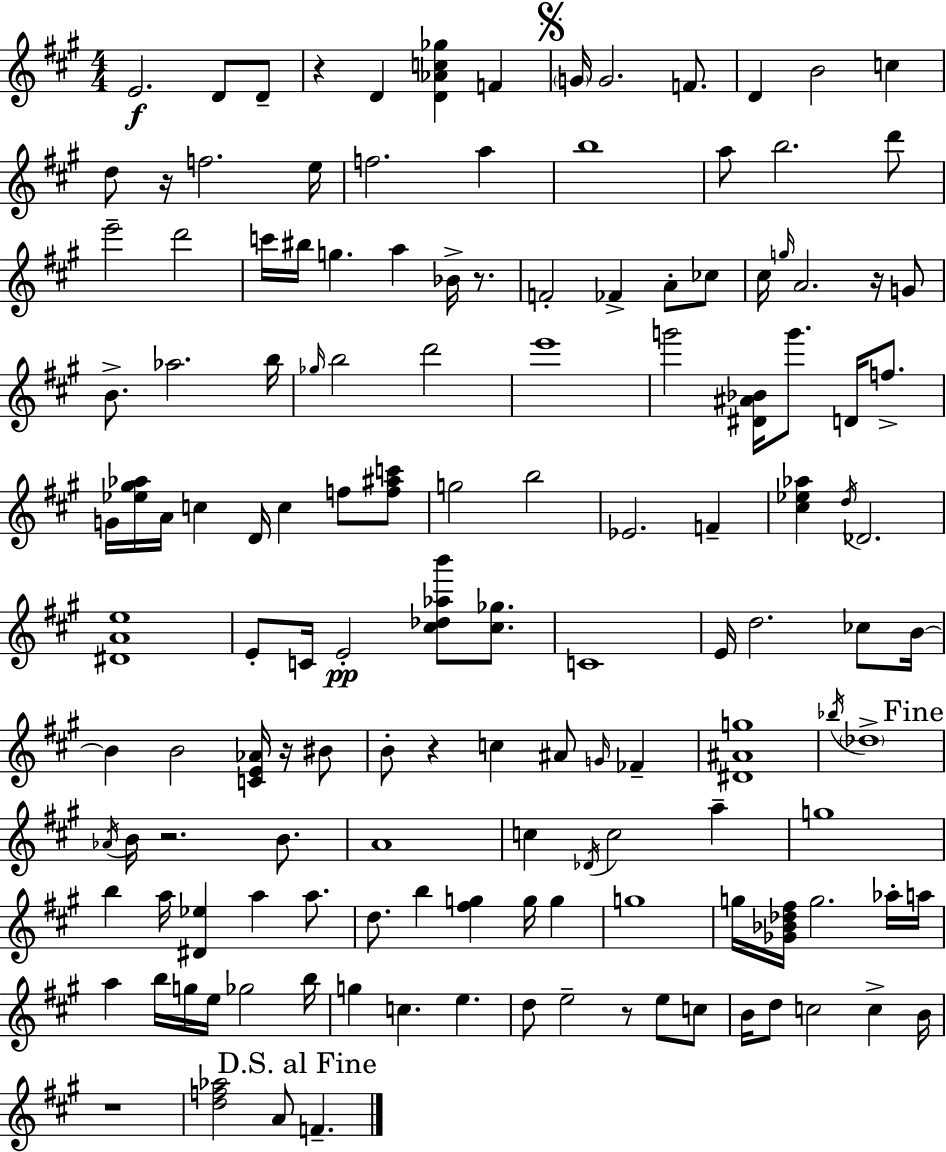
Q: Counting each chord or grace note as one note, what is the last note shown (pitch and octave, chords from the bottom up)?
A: F4